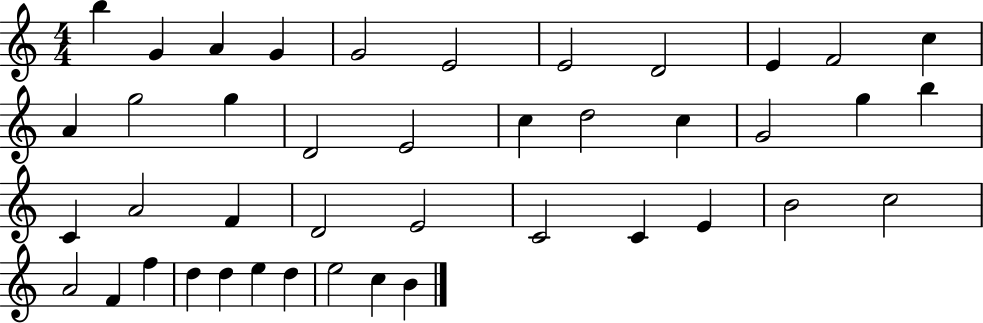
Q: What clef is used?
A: treble